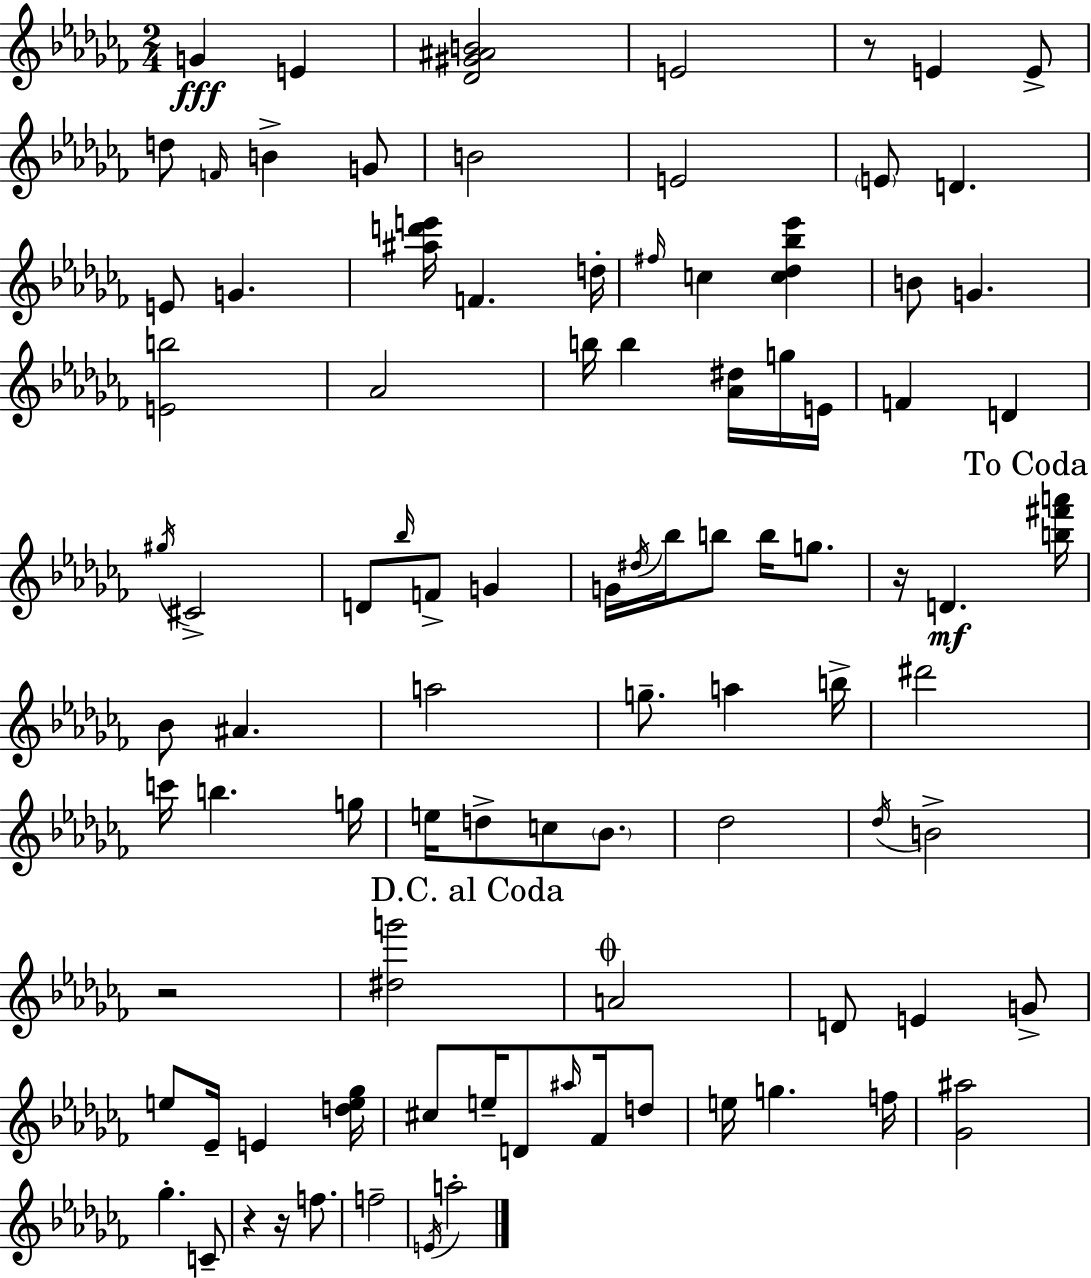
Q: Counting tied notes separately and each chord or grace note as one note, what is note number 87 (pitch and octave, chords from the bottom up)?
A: F5